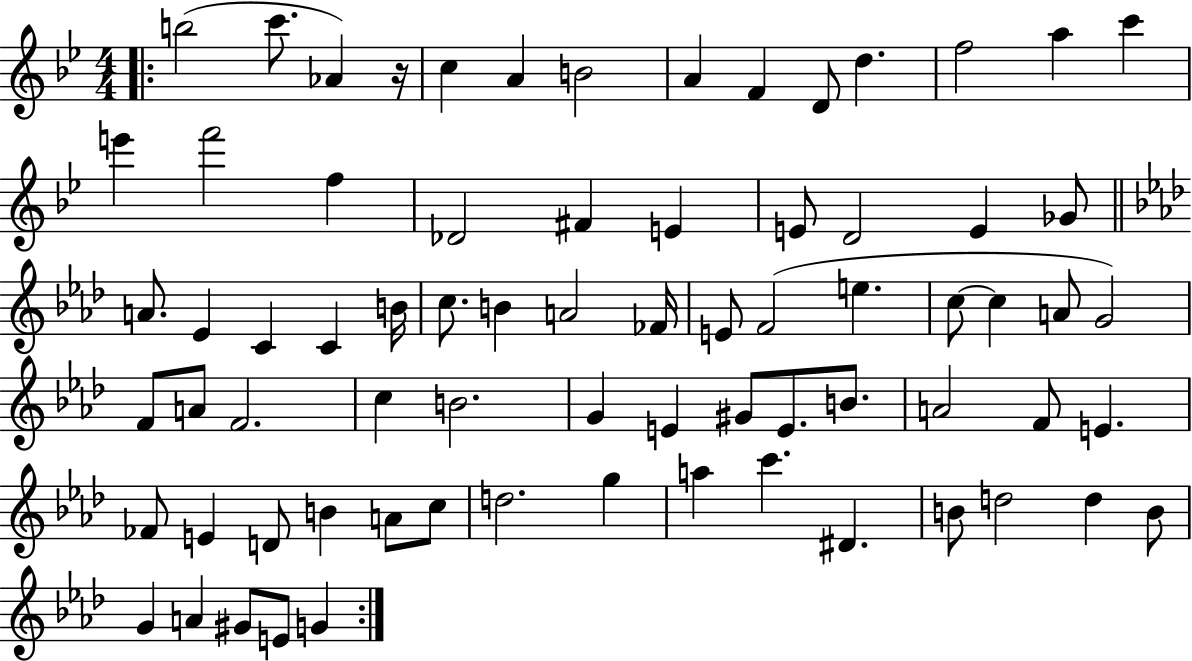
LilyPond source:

{
  \clef treble
  \numericTimeSignature
  \time 4/4
  \key bes \major
  \repeat volta 2 { \bar ".|:" b''2( c'''8. aes'4) r16 | c''4 a'4 b'2 | a'4 f'4 d'8 d''4. | f''2 a''4 c'''4 | \break e'''4 f'''2 f''4 | des'2 fis'4 e'4 | e'8 d'2 e'4 ges'8 | \bar "||" \break \key aes \major a'8. ees'4 c'4 c'4 b'16 | c''8. b'4 a'2 fes'16 | e'8 f'2( e''4. | c''8~ c''4 a'8 g'2) | \break f'8 a'8 f'2. | c''4 b'2. | g'4 e'4 gis'8 e'8. b'8. | a'2 f'8 e'4. | \break fes'8 e'4 d'8 b'4 a'8 c''8 | d''2. g''4 | a''4 c'''4. dis'4. | b'8 d''2 d''4 b'8 | \break g'4 a'4 gis'8 e'8 g'4 | }
}